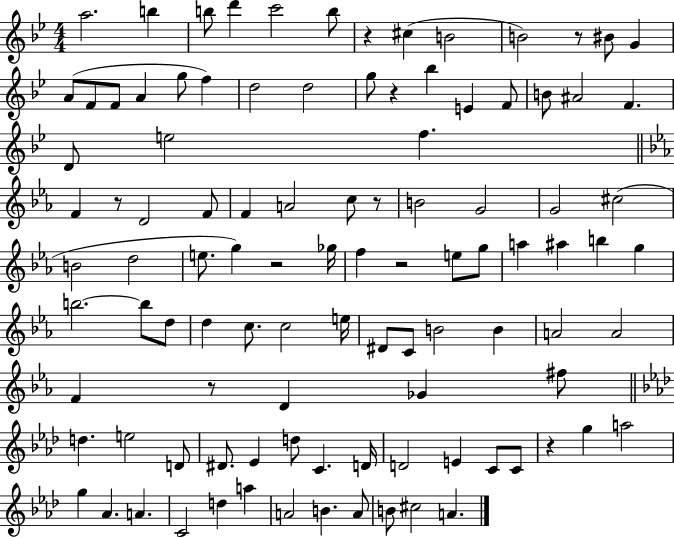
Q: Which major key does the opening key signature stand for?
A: Bb major